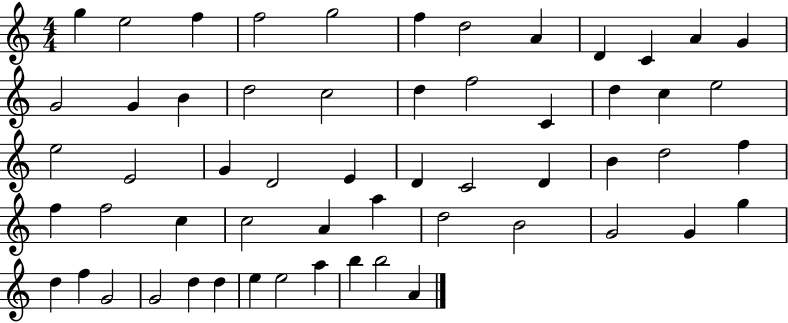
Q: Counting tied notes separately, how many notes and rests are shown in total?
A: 57